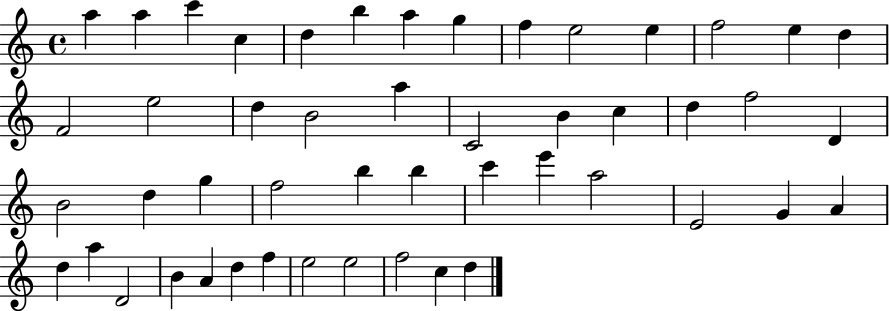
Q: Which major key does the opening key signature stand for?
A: C major